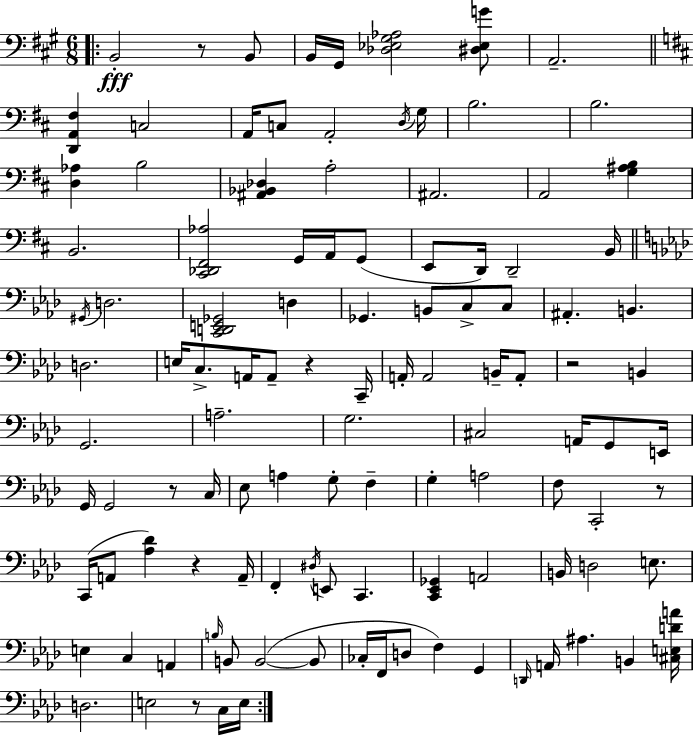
X:1
T:
M:6/8
L:1/8
K:A clef=bass
|: !fff!.B,,4 z B,, | B,,/2 G,,/2 [_D,_E,G,_A,]4 [^D,_E,=G] | !tenuto!A,,6 ||
K:D clef=bass
[D,,A,,F,]2 =C,4 | A,,/2 =C, .A,,4 {/D,/2} G,/2 | B,6 | B,6 |
[D,_A,]2 B,4 | [^A,,_B,,_D,]2 .=A,4 | ^A,,6 | A,,4 [G,^A,B,]2 |
B,,6 | [C,,_D,,F,,_A,]4 G,,/2 =A,,/2 (G,, | E,, D,,/2) !tenuto!D,,4 B,,/2 ||
K:Fm clef=bass
{/^G,,/2} =D,6 | [C,,=D,,=E,,_G,,]4 =D,2 | _G,,3 =B,, !accent!C, C, | .^A,,3 =B,,3 |
=D,6 | =E,/2 !accent!C,3/2 =A,,/2 !tenuto!=A,, z2 !tenuto!C,,/2 | .=A,,/2 =A,,4 !tenuto!=B,,/2 .=A,, | z4 =B,,2 |
G,,6 | !tenuto!=A,6 | G,6 | ^C,4 =A,,/2 G,, =E,,/2 |
G,,/2 G,,4 z C,/2 | E, =A,2 .G, !tenuto!F,2 | .G,2 =A,4 | F, .C,,4 z |
(C,,/2 =A,, [_A,D]2) z2 !tenuto!=A,,/2 | .F,,2 {/^D,/2} =E,, C,,3 | [C,,E,,_G,,]2 =A,,4 | =B,,/2 =D,4 =E,3/2 |
=E,2 C,2 =A,,2 | {=B,/2} =B,, (=B,,4- =B,, | ._C,/2 F,,/2 =D, F,2) G,,2 | {=D,,/2} =A,,/2 ^A,3 =B,,2 [^C,=E,=D=A]/2 |
=D,6 | =E,4 z C,/2 =E,/2 :|